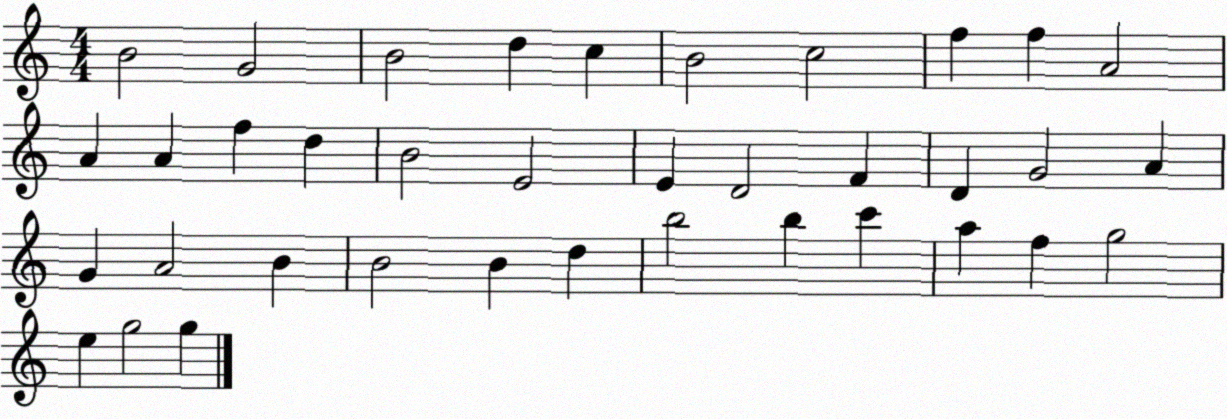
X:1
T:
M:4/4
L:1/8
K:C
B4 G4 | B4 d2 c2 | B4 c4 | f2 f2 A4 |
A2 A2 f2 d2 | B4 E4 | E2 D4 F2 | D2 G4 A2 |
G2 A4 B2 | B4 B2 d2 | b4 b2 c'2 | a2 f2 g4 |
e2 g4 g2 |]